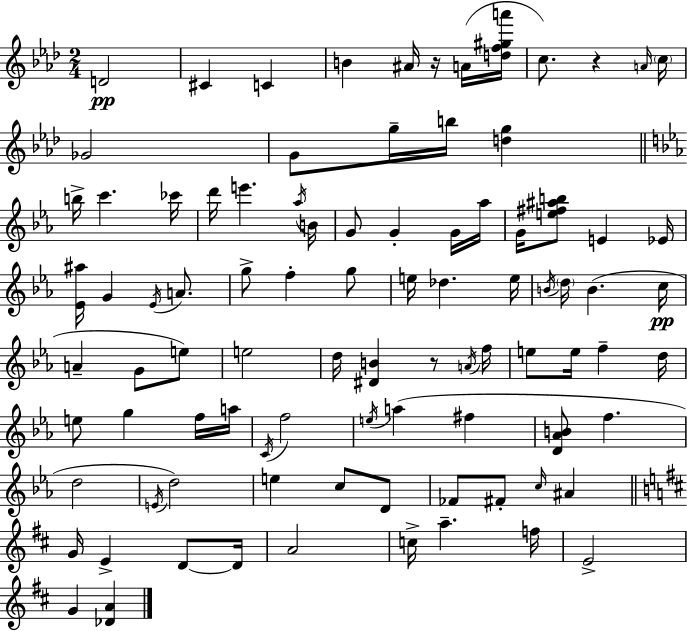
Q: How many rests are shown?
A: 3